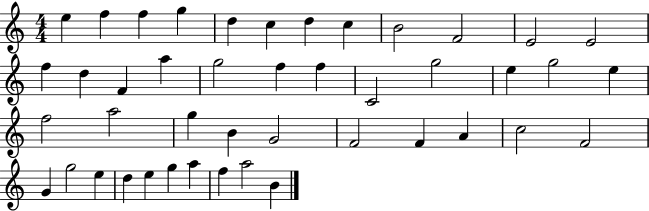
{
  \clef treble
  \numericTimeSignature
  \time 4/4
  \key c \major
  e''4 f''4 f''4 g''4 | d''4 c''4 d''4 c''4 | b'2 f'2 | e'2 e'2 | \break f''4 d''4 f'4 a''4 | g''2 f''4 f''4 | c'2 g''2 | e''4 g''2 e''4 | \break f''2 a''2 | g''4 b'4 g'2 | f'2 f'4 a'4 | c''2 f'2 | \break g'4 g''2 e''4 | d''4 e''4 g''4 a''4 | f''4 a''2 b'4 | \bar "|."
}